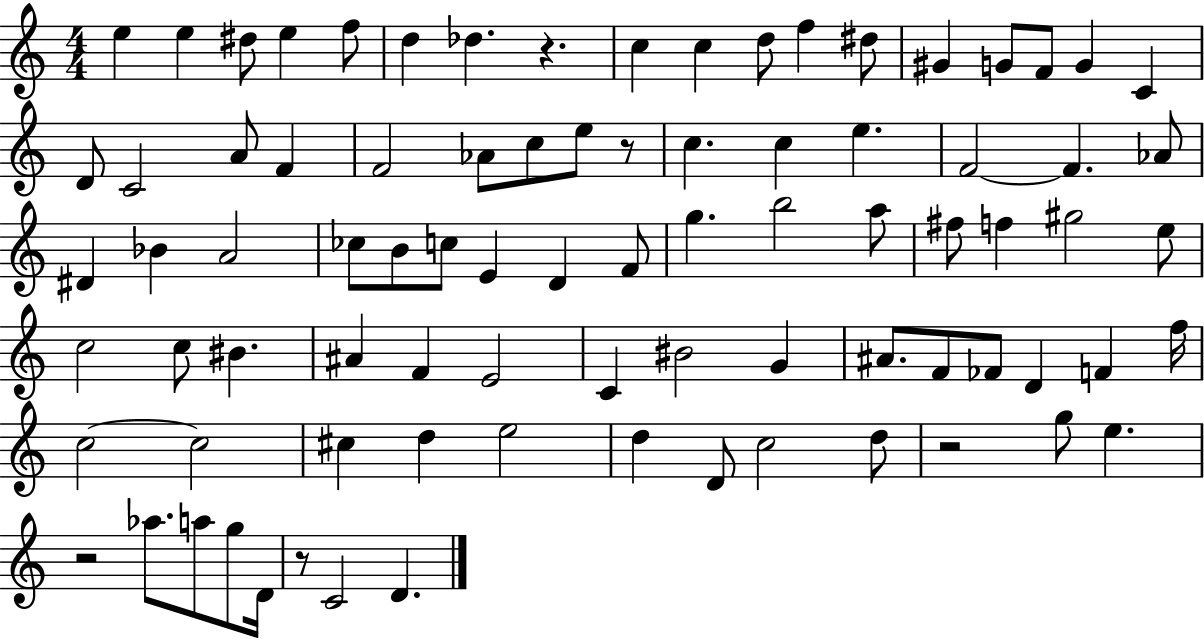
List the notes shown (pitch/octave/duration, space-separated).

E5/q E5/q D#5/e E5/q F5/e D5/q Db5/q. R/q. C5/q C5/q D5/e F5/q D#5/e G#4/q G4/e F4/e G4/q C4/q D4/e C4/h A4/e F4/q F4/h Ab4/e C5/e E5/e R/e C5/q. C5/q E5/q. F4/h F4/q. Ab4/e D#4/q Bb4/q A4/h Cb5/e B4/e C5/e E4/q D4/q F4/e G5/q. B5/h A5/e F#5/e F5/q G#5/h E5/e C5/h C5/e B#4/q. A#4/q F4/q E4/h C4/q B#4/h G4/q A#4/e. F4/e Fb4/e D4/q F4/q F5/s C5/h C5/h C#5/q D5/q E5/h D5/q D4/e C5/h D5/e R/h G5/e E5/q. R/h Ab5/e. A5/e G5/e D4/s R/e C4/h D4/q.